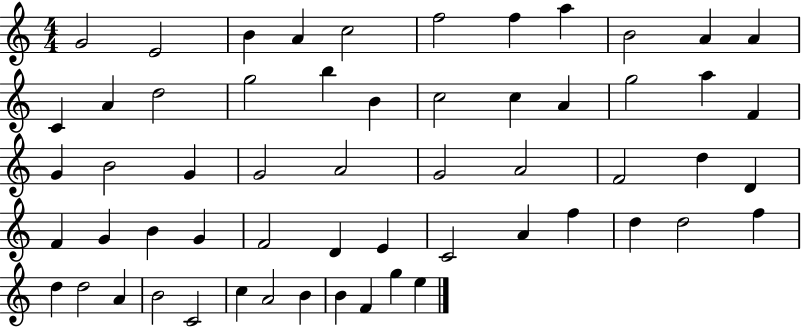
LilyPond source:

{
  \clef treble
  \numericTimeSignature
  \time 4/4
  \key c \major
  g'2 e'2 | b'4 a'4 c''2 | f''2 f''4 a''4 | b'2 a'4 a'4 | \break c'4 a'4 d''2 | g''2 b''4 b'4 | c''2 c''4 a'4 | g''2 a''4 f'4 | \break g'4 b'2 g'4 | g'2 a'2 | g'2 a'2 | f'2 d''4 d'4 | \break f'4 g'4 b'4 g'4 | f'2 d'4 e'4 | c'2 a'4 f''4 | d''4 d''2 f''4 | \break d''4 d''2 a'4 | b'2 c'2 | c''4 a'2 b'4 | b'4 f'4 g''4 e''4 | \break \bar "|."
}